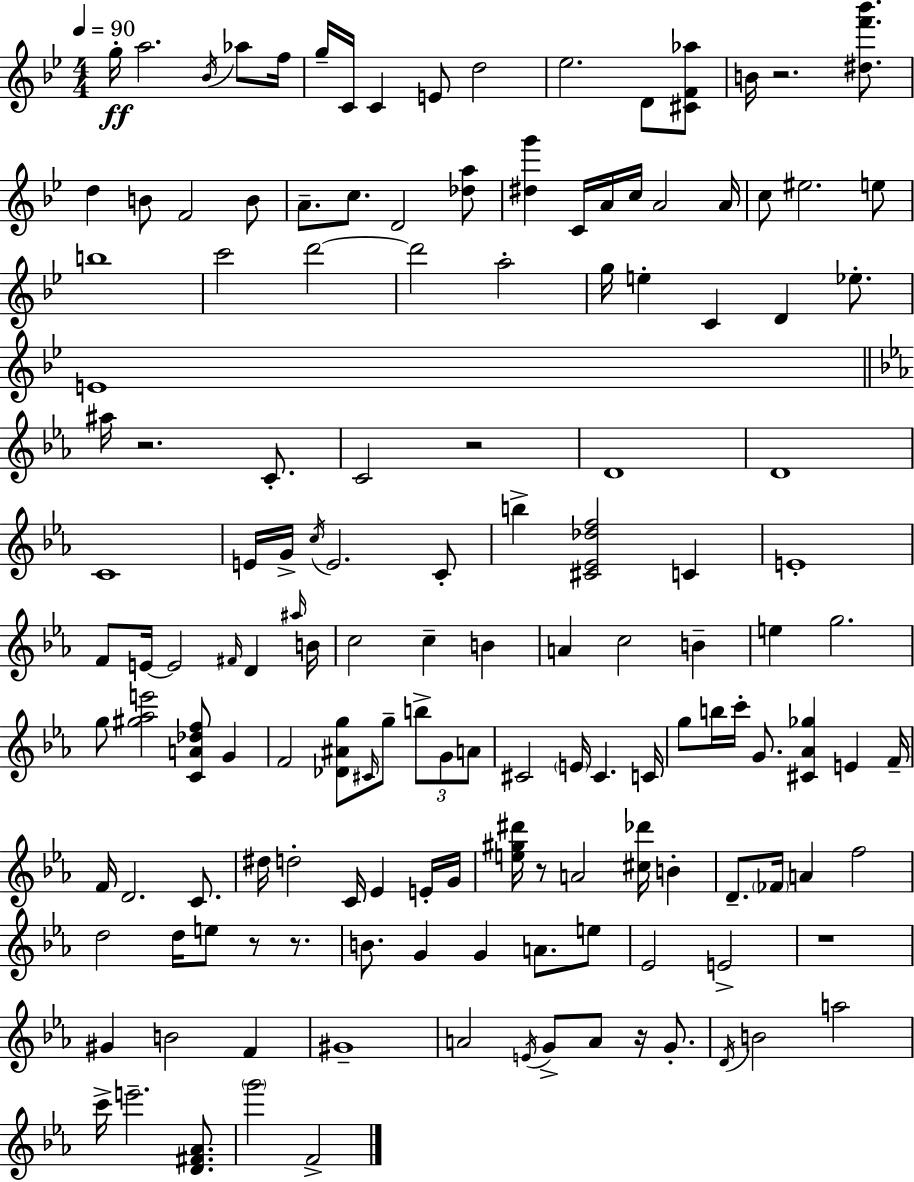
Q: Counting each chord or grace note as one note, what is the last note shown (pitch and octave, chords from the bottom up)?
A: F4